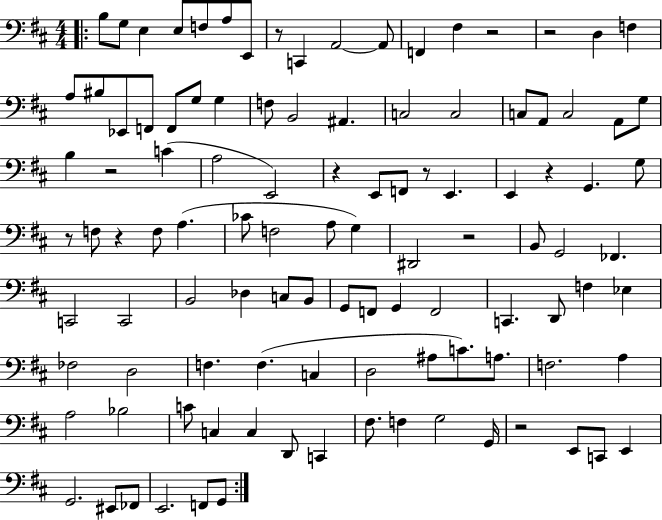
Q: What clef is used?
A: bass